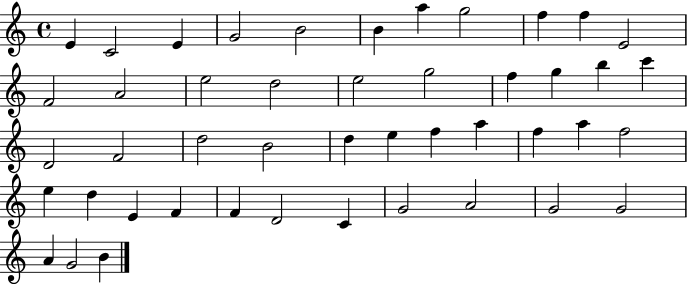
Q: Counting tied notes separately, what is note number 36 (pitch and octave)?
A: F4